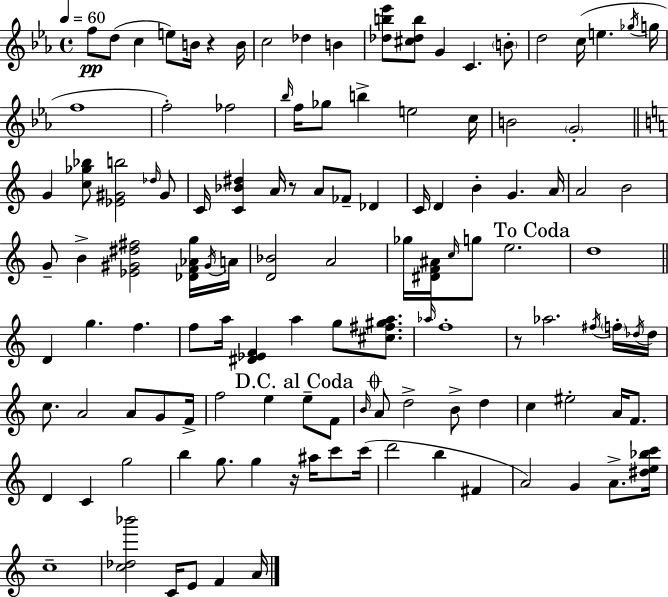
F5/e D5/e C5/q E5/e B4/s R/q B4/s C5/h Db5/q B4/q [Db5,B5,Eb6]/e [C#5,Db5,B5]/e G4/q C4/q. B4/e D5/h C5/s E5/q. {Gb5/s} G5/s F5/w F5/h Fb5/h {Bb5/s} F5/s Gb5/e B5/q E5/h C5/s B4/h G4/h G4/q [C5,Gb5,Bb5]/e [Eb4,G#4,B5]/h {Db5/s} G#4/e C4/s [C4,Bb4,D#5]/q A4/s R/e A4/e Fb4/e Db4/q C4/s D4/q B4/q G4/q. A4/s A4/h B4/h G4/e B4/q [Eb4,G#4,D#5,F#5]/h [Db4,F4,Ab4,G5]/s {G#4/s} A4/s [D4,Bb4]/h A4/h Gb5/s [D#4,F4,A#4]/s {C5/s} G5/e E5/h. D5/w D4/q G5/q. F5/q. F5/e A5/s [D#4,Eb4,F4]/q A5/q G5/e [C#5,F#5,G#5,A5]/e. {Ab5/s} F5/w R/e Ab5/h. {F#5/s} F5/s {Db5/s} Db5/s C5/e. A4/h A4/e G4/e F4/s F5/h E5/q E5/e F4/e {B4/s} A4/e D5/h B4/e D5/q C5/q E#5/h A4/s F4/e. D4/q C4/q G5/h B5/q G5/e. G5/q R/s A#5/s C6/e C6/s D6/h B5/q F#4/q A4/h G4/q A4/e. [D#5,E5,Bb5,C6]/s C5/w [C5,Db5,Bb6]/h C4/s E4/e F4/q A4/s